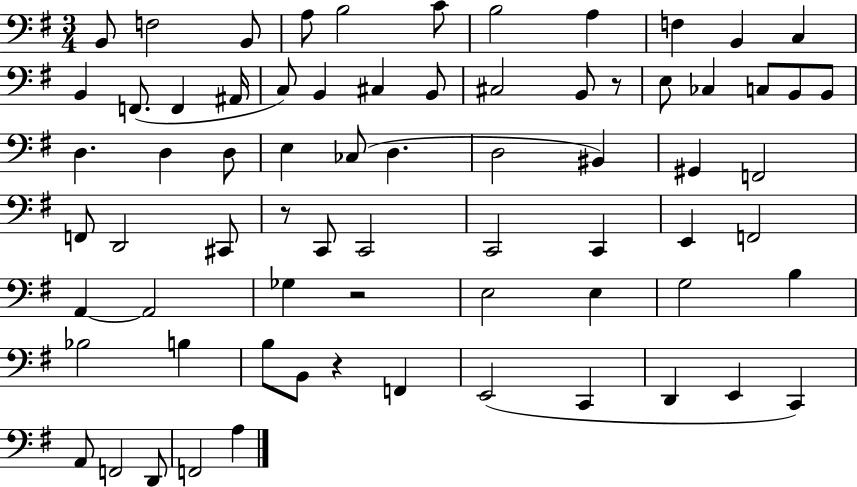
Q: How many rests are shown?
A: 4